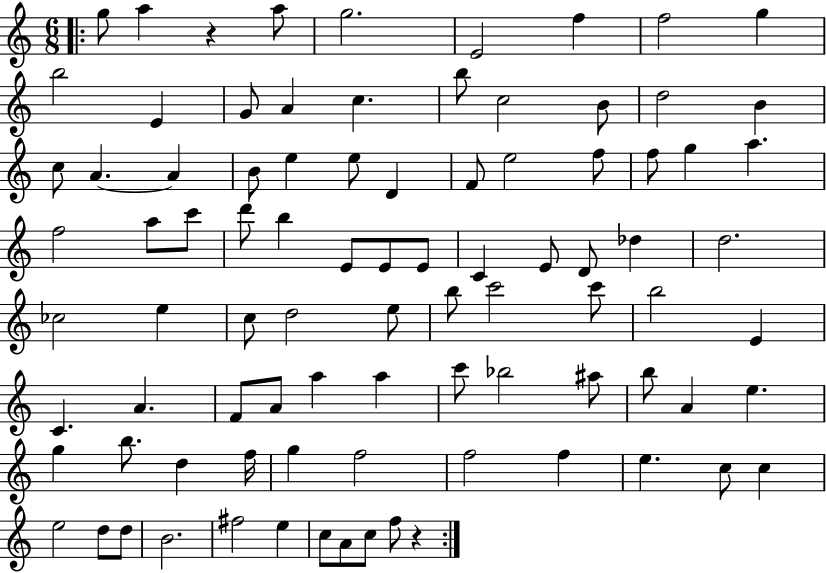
{
  \clef treble
  \numericTimeSignature
  \time 6/8
  \key c \major
  \repeat volta 2 { \bar ".|:" g''8 a''4 r4 a''8 | g''2. | e'2 f''4 | f''2 g''4 | \break b''2 e'4 | g'8 a'4 c''4. | b''8 c''2 b'8 | d''2 b'4 | \break c''8 a'4.~ a'4 | b'8 e''4 e''8 d'4 | f'8 e''2 f''8 | f''8 g''4 a''4. | \break f''2 a''8 c'''8 | d'''8 b''4 e'8 e'8 e'8 | c'4 e'8 d'8 des''4 | d''2. | \break ces''2 e''4 | c''8 d''2 e''8 | b''8 c'''2 c'''8 | b''2 e'4 | \break c'4. a'4. | f'8 a'8 a''4 a''4 | c'''8 bes''2 ais''8 | b''8 a'4 e''4. | \break g''4 b''8. d''4 f''16 | g''4 f''2 | f''2 f''4 | e''4. c''8 c''4 | \break e''2 d''8 d''8 | b'2. | fis''2 e''4 | c''8 a'8 c''8 f''8 r4 | \break }
}